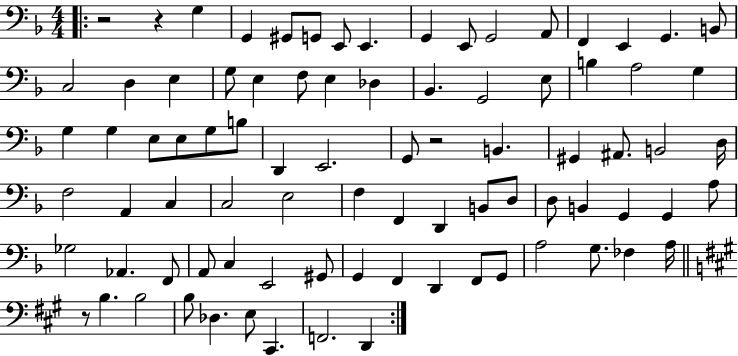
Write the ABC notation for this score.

X:1
T:
M:4/4
L:1/8
K:F clef=bass
|: z4 z2 G,2 | G,,2 ^G,, =G,, E,, E,,3 | G,,2 E,, G,,4 A,, | F,,2 E,,2 G,,3 =B,, |
C,4 D,2 E,2 | G, E,2 F, E,2 _D,2 | B,,3 G,,4 E, | =B,2 A,4 G,2 |
G,2 G,2 E, E, G, =B, | D,,2 E,,6 | G,, z4 =B,,3 | ^G,,2 ^A,,3/2 =B,,4 D,/2 |
F,4 A,,2 C,2 | C,4 E,4 | F,2 F,,2 D,,2 =B,, D, | D, =B,,2 G,,2 G,,2 A, |
_G,4 _A,,3 F,, | A,, C,2 E,,4 ^G,, | G,,2 F,,2 D,,2 F,, G,, | A,4 G,3/2 _F,2 A,/2 ||
K:A clef=bass
z B,3 B,4 | B, _D,3 E, C,,3 | =F,,6 D,,2 :|